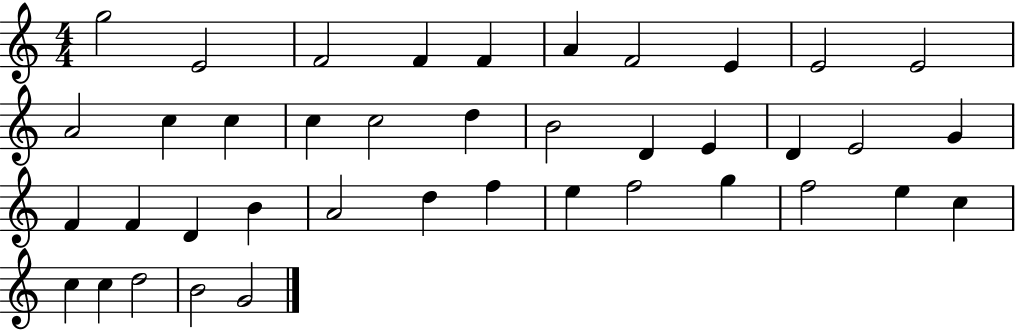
{
  \clef treble
  \numericTimeSignature
  \time 4/4
  \key c \major
  g''2 e'2 | f'2 f'4 f'4 | a'4 f'2 e'4 | e'2 e'2 | \break a'2 c''4 c''4 | c''4 c''2 d''4 | b'2 d'4 e'4 | d'4 e'2 g'4 | \break f'4 f'4 d'4 b'4 | a'2 d''4 f''4 | e''4 f''2 g''4 | f''2 e''4 c''4 | \break c''4 c''4 d''2 | b'2 g'2 | \bar "|."
}